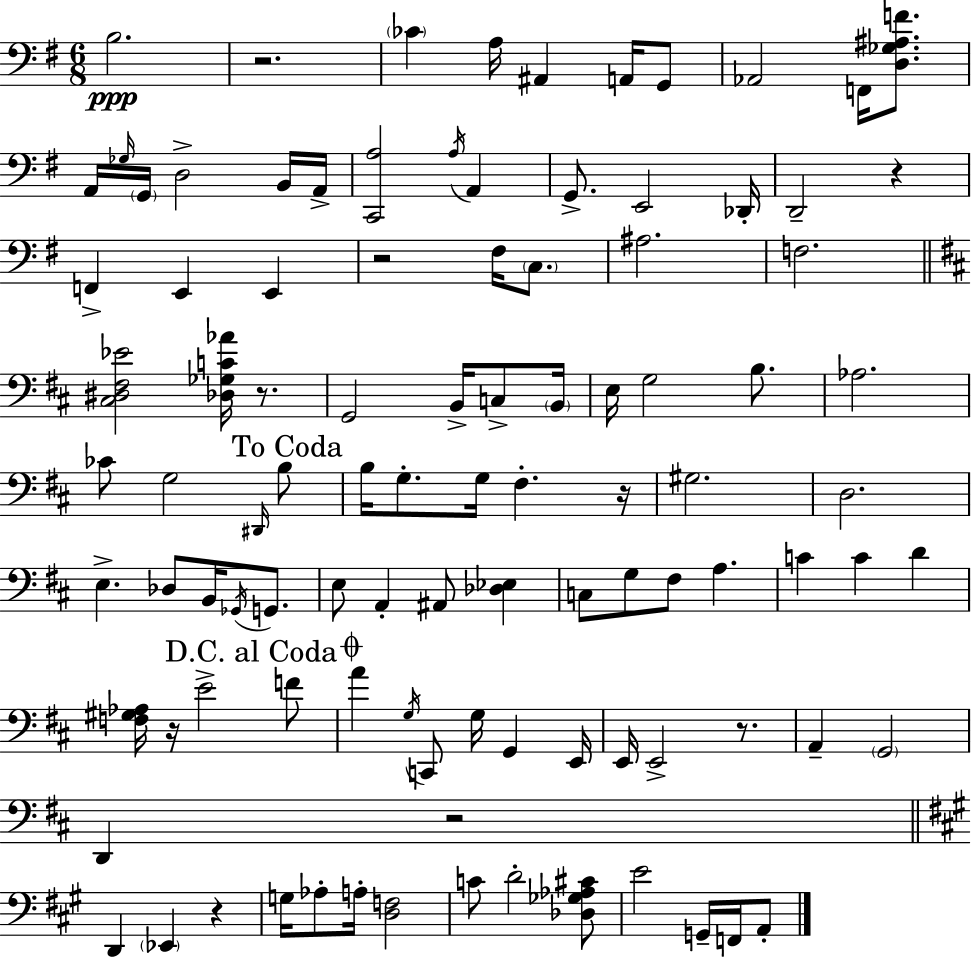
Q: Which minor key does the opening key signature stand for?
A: E minor